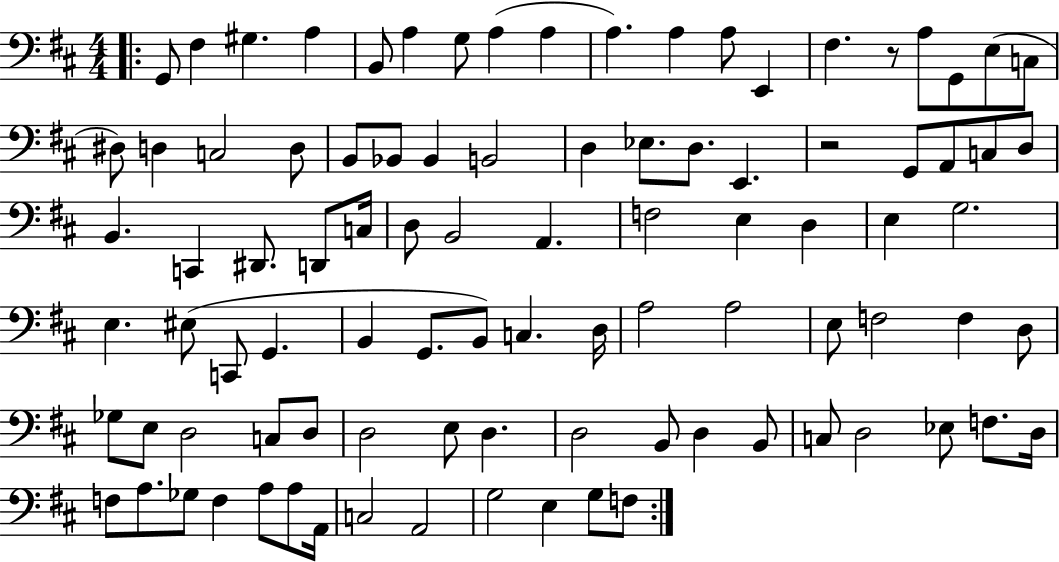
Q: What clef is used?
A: bass